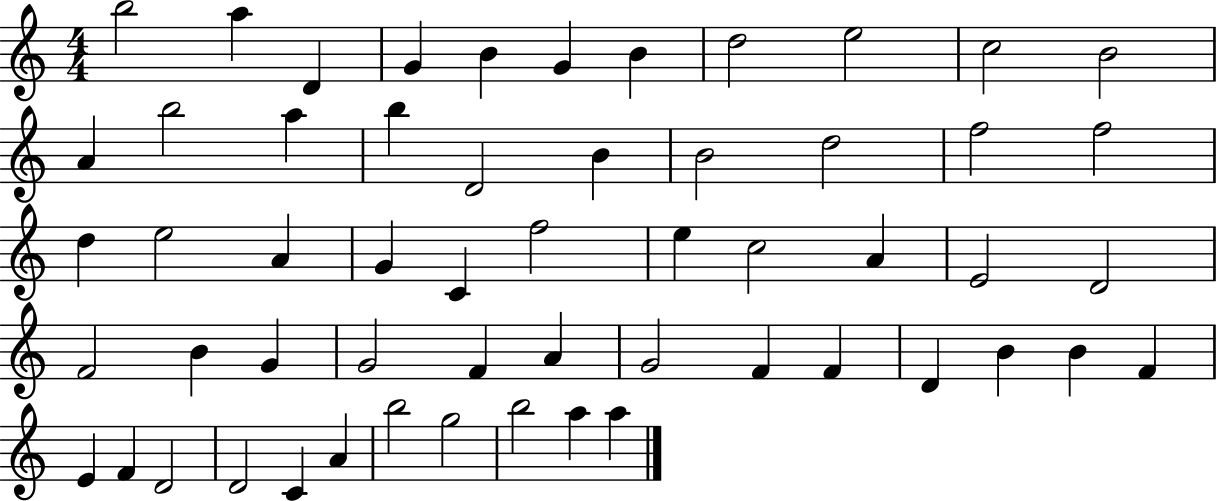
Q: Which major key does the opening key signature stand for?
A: C major